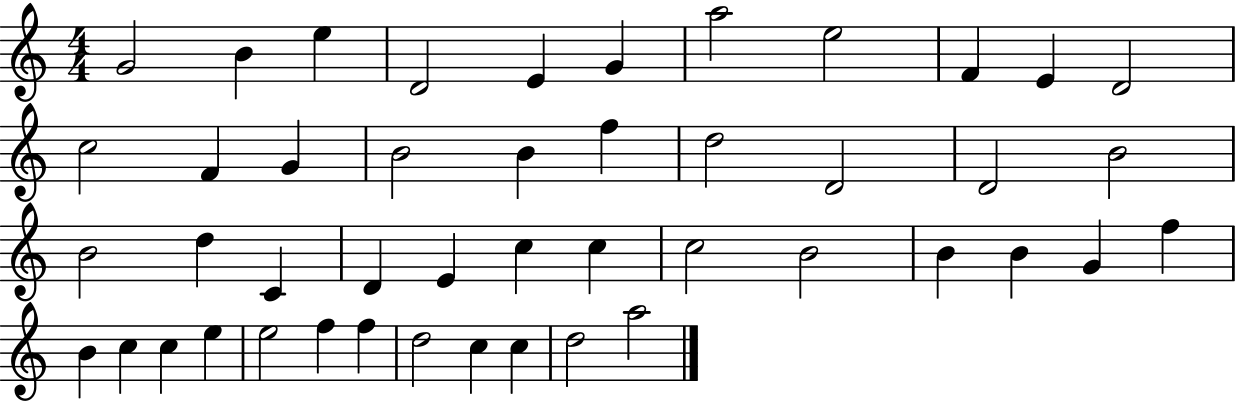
X:1
T:
M:4/4
L:1/8
K:C
G4 B2 e2 | D4 E2 G2 | a4 e4 | F2 E2 D4 |
c4 F2 G2 | B4 B2 f2 | d4 D4 | D4 B4 |
B4 d2 C2 | D2 E2 c2 c2 | c4 B4 | B2 B2 G2 f2 |
B2 c2 c2 e2 | e4 f2 f2 | d4 c2 c2 | d4 a4 |]